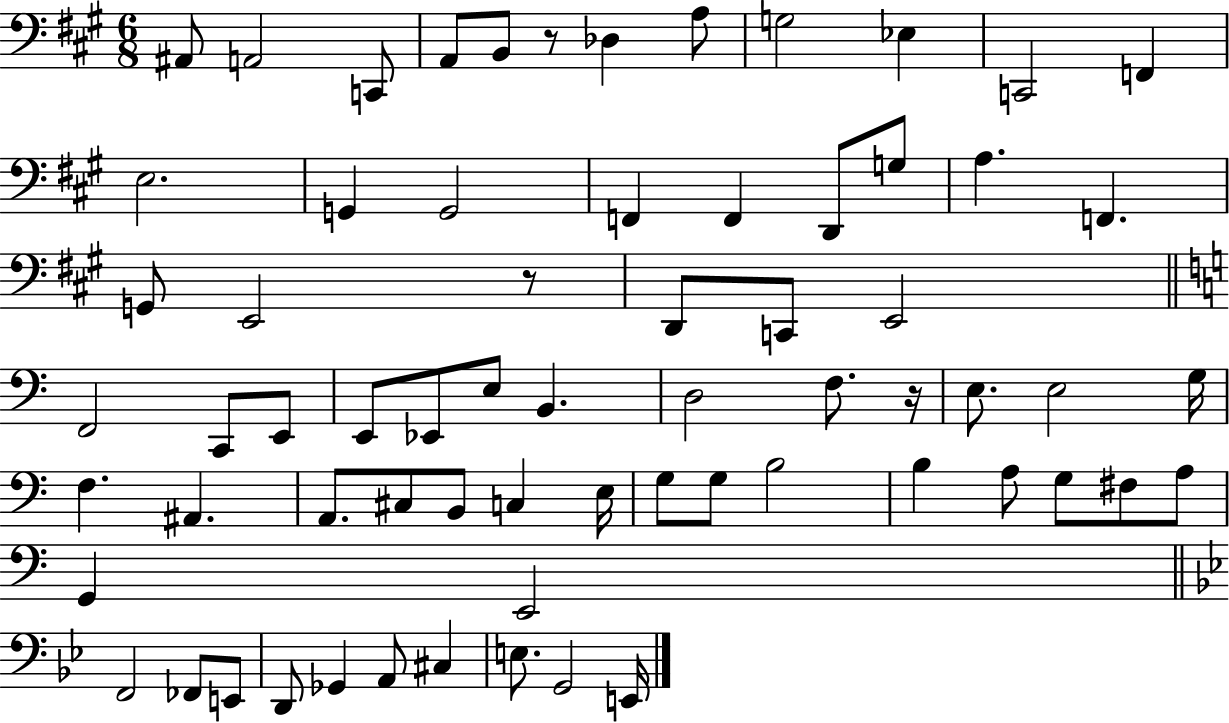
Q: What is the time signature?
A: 6/8